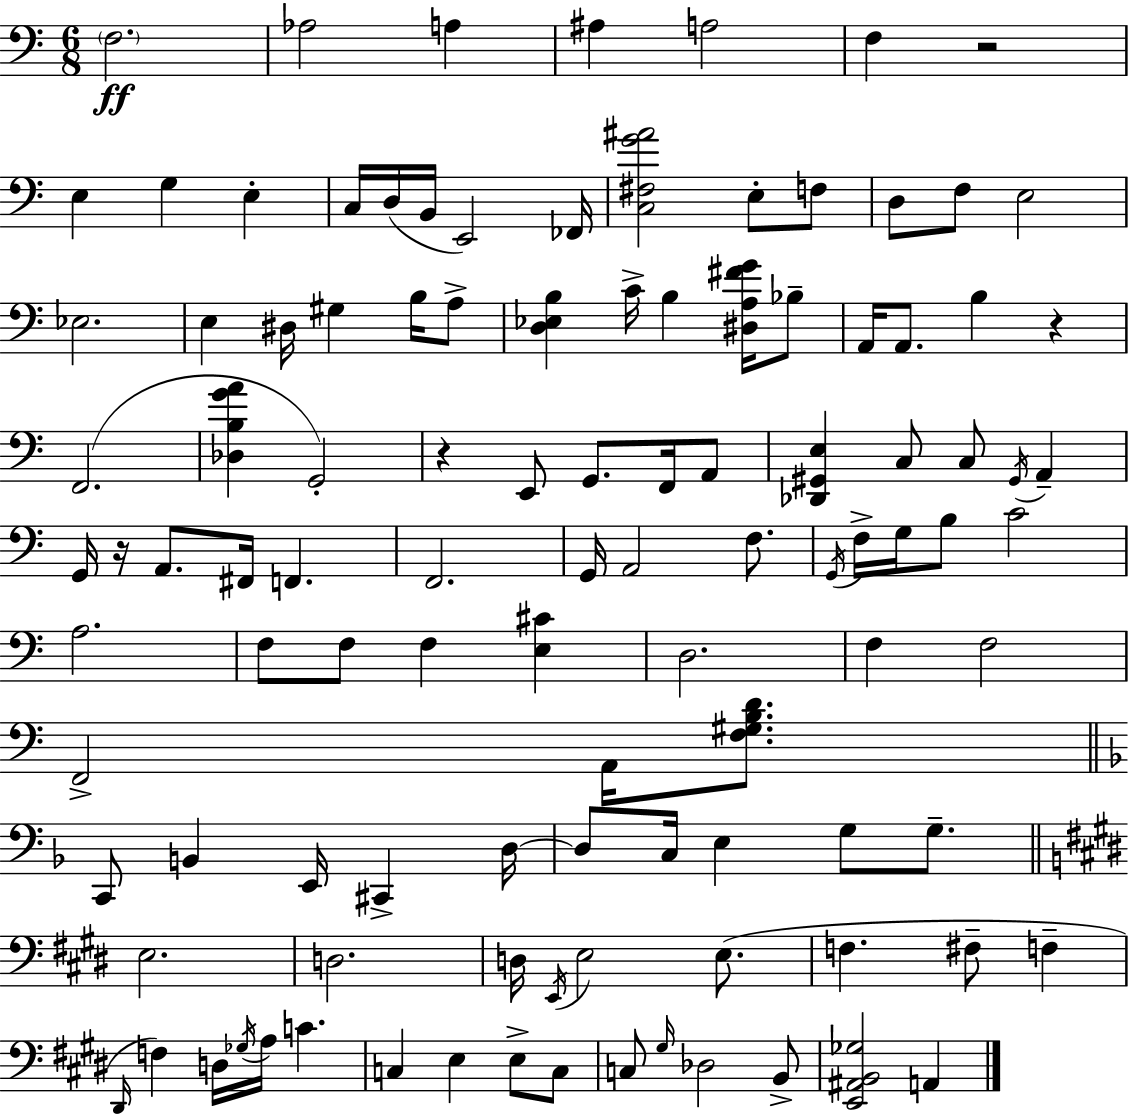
F3/h. Ab3/h A3/q A#3/q A3/h F3/q R/h E3/q G3/q E3/q C3/s D3/s B2/s E2/h Fb2/s [C3,F#3,G4,A#4]/h E3/e F3/e D3/e F3/e E3/h Eb3/h. E3/q D#3/s G#3/q B3/s A3/e [D3,Eb3,B3]/q C4/s B3/q [D#3,A3,F#4,G4]/s Bb3/e A2/s A2/e. B3/q R/q F2/h. [Db3,B3,G4,A4]/q G2/h R/q E2/e G2/e. F2/s A2/e [Db2,G#2,E3]/q C3/e C3/e {G#2/s} A2/q G2/s R/s A2/e. F#2/s F2/q. F2/h. G2/s A2/h F3/e. {G2/s} F3/s G3/s B3/e C4/h A3/h. F3/e F3/e F3/q [E3,C#4]/q D3/h. F3/q F3/h F2/h A2/s [F3,G#3,B3,D4]/e. C2/e B2/q E2/s C#2/q D3/s D3/e C3/s E3/q G3/e G3/e. E3/h. D3/h. D3/s {E2/s} E3/h E3/e. F3/q. F#3/e F3/q {D#2/s} F3/q D3/s {Gb3/s} A3/s C4/q. C3/q E3/q E3/e C3/e C3/e {G#3/s} Db3/h B2/e [E2,A#2,B2,Gb3]/h A2/q